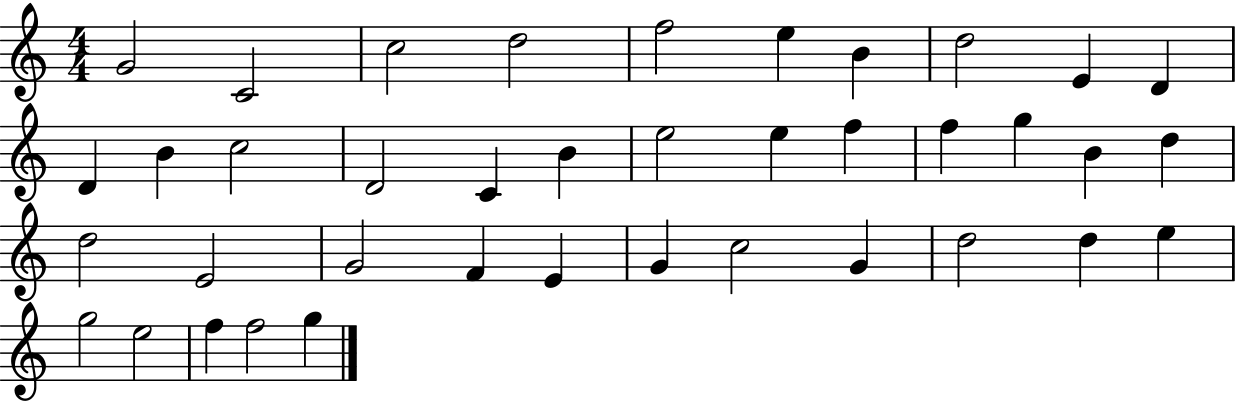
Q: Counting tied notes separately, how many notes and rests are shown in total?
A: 39